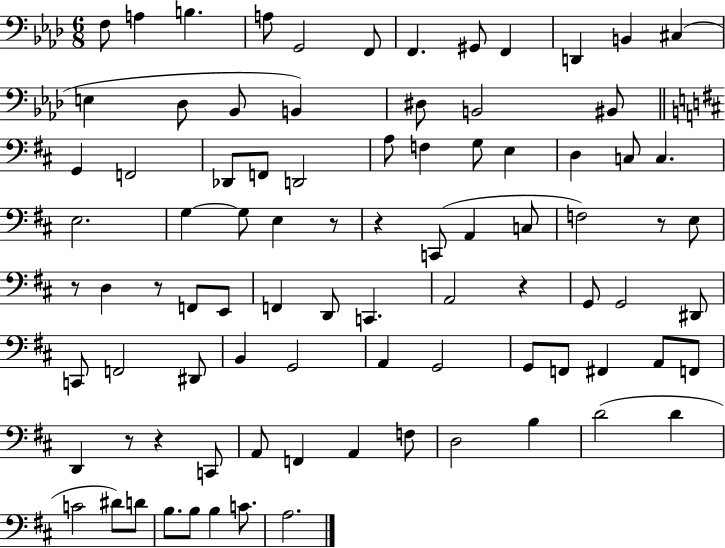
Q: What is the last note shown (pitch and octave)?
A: A3